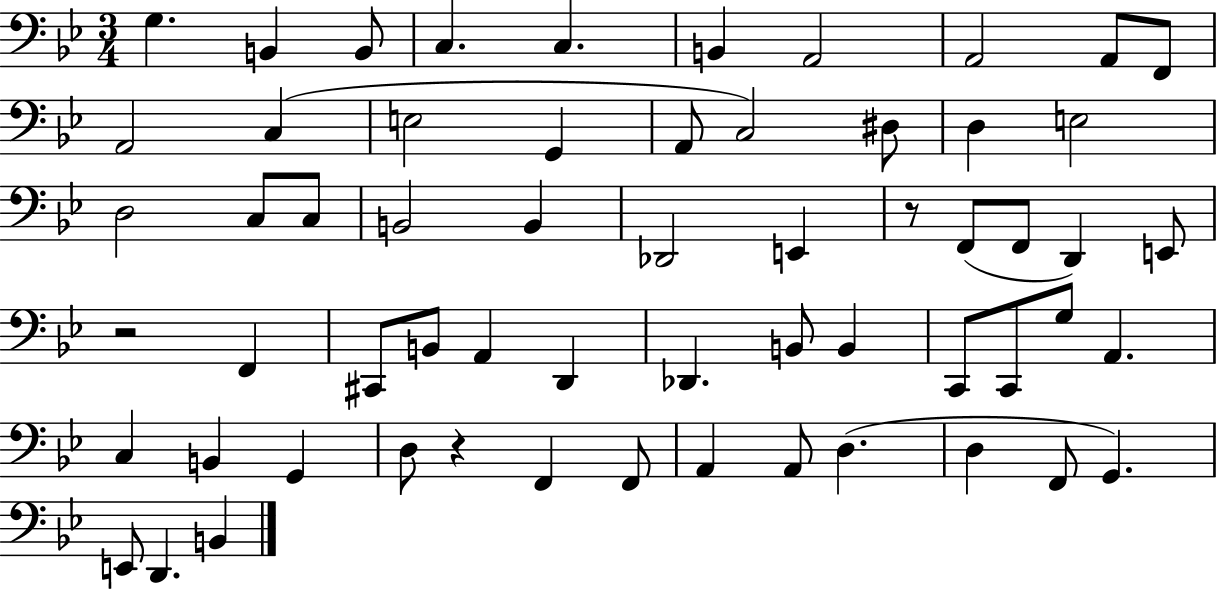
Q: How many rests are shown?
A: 3